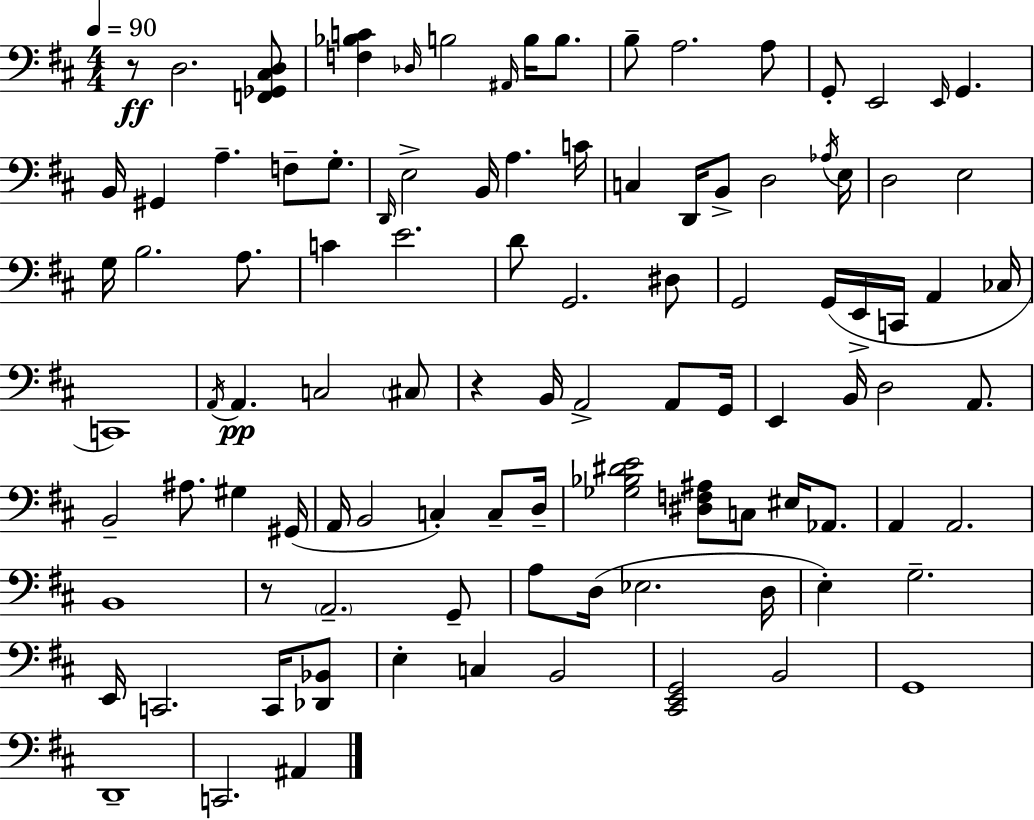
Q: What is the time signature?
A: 4/4